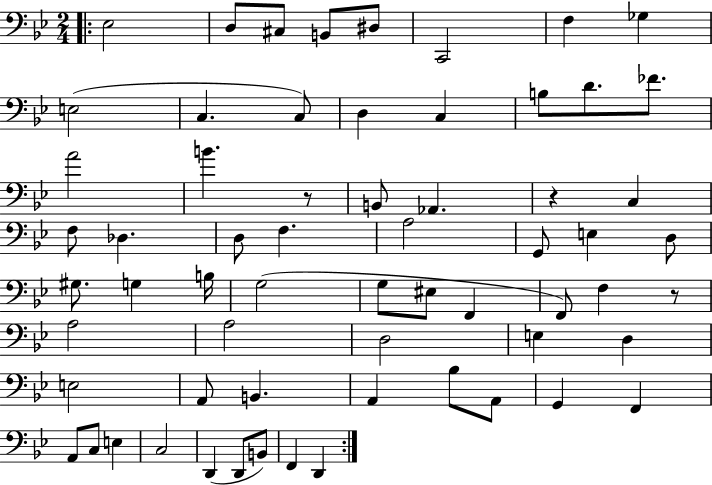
X:1
T:
M:2/4
L:1/8
K:Bb clef=bass
|: E,4 | D, ^C, =B,, ^D, | C,,4 | F,2 _G,2 |
(=E,4 | C,3 C,) | D,2 C,2 | =B, D3/2 _F3/2 |
A4 | =B3 z | =B,, _A,,3 | z2 C,2 |
F, _D,3 | D, F,3 | A,4 | G,, =E,2 D, |
^G,3/2 =G,2 =B,/2 | (G,4 | G, ^E, F,,2 | F,,) F,2 z |
A,4 | A,4 | D,4 | =E,2 D,2 |
=E,4 | A,, =B,,3 | A,,2 B, A,, | G,,2 F,,2 |
A,, C, =E,2 | C,4 | (D,,2 D,, =B,,) | F,,2 D,,2 :|